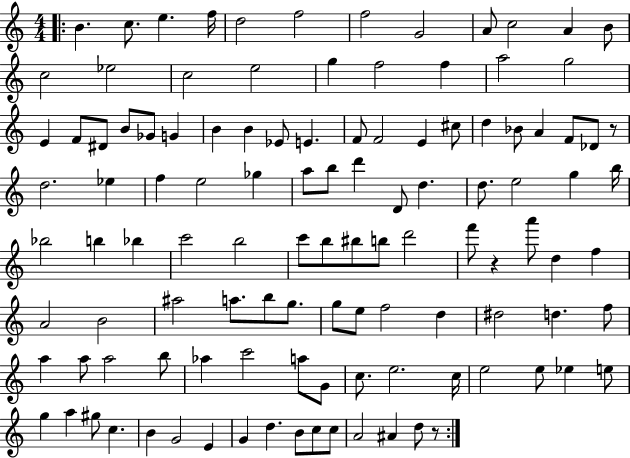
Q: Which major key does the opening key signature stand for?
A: C major